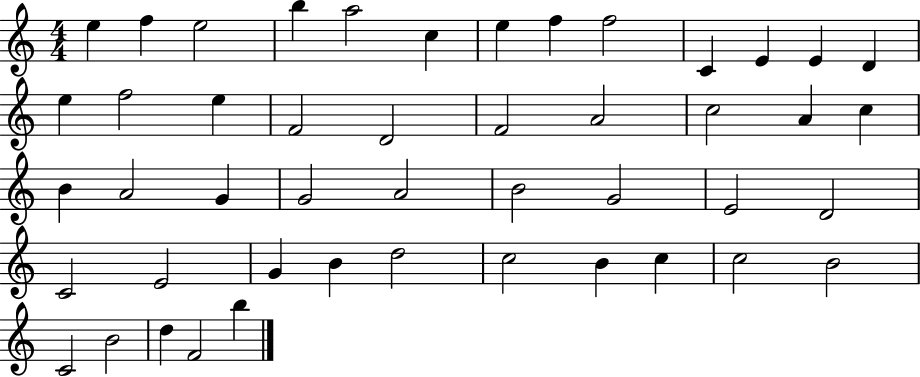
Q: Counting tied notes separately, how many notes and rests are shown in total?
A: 47